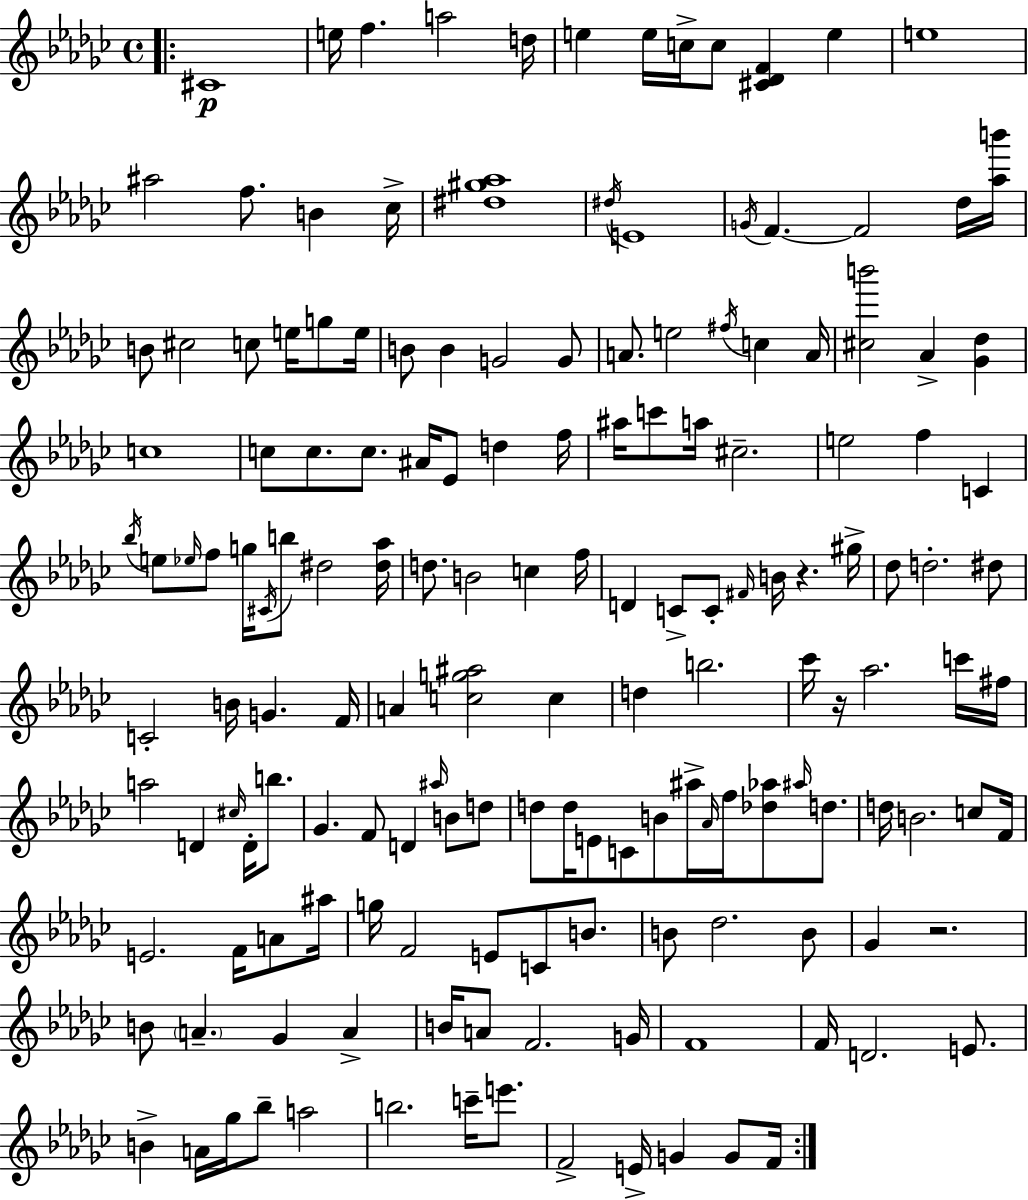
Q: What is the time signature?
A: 4/4